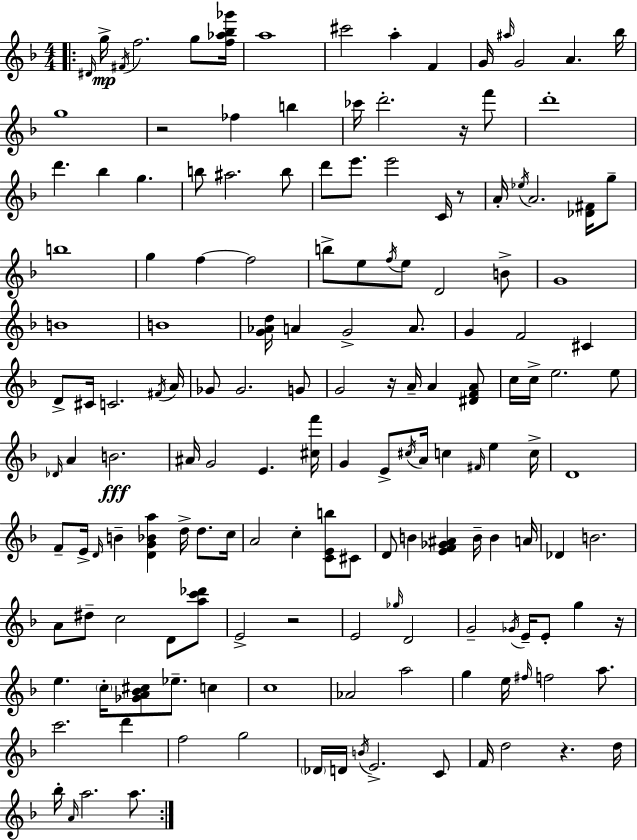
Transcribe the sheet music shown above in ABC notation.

X:1
T:
M:4/4
L:1/8
K:F
|: {^D/2} !mp!!accent!g/2 {/^F/2} =f6 g [=f_ab_g']/2 | a8 | ^c'4 .a2 F2 | G/2 {^a/2} G4 =A3 b/2 |
g8 | z4 _f2 =b2 | _c'/2 .d'6 z/2 f' | .d'8 |
d'3 b2 g3 | =b ^a6 =b | d' e'3/2 e'4 C/2 z | .A/2 {/_e/2} A6 [_D^F]/2 !tenuto!g |
=b8 | g2 f2- f4 | !accent!=b e {/f/2} e D4 !accent!=B | G8 |
=B8 | =B8 | [G_Ad]/2 =A2 !accent!G4 =A3/2 | G2 F4 ^C2 |
!accent!D ^C/2 =C6 {/^F/2} A/2 | _G _G6 =G | G4 z/2 !tenuto!A/2 A2 [^DFA] | c/2 !accent!c/2 e6 e |
{_D/2} A2 !fff!=B6 | ^A/2 G4 E3 [^cf']/2 | G2 !accent!E {/^c/2} A/2 =c2 {^F/2} e2 !accent!=c/2 | D8 |
!tenuto!F !accent!E/2 {D/2} !tenuto!=B2 [DG_Ba]2 !accent!d/2 d3/2 c/2 | A4 .c2 [CE=b] ^C | D =B2 [EF_G^A]2 !tenuto!=B/2 =B2 =A/2 | _D2 =B6 |
A !tenuto!^d c4 =D [ac'_d'] | !accent!E4 z4 | E4 {_g/2} D4 | !tenuto!G4 {/_G/2} !tenuto!E/2 .E =g2 z/2 |
e3 .c/2 [_GAB^c] !tenuto!_e3/2 =c2 | c8 | _A4 =a4 | g2 e/2 {^f/2} =f4 a3/2 |
c'6 d'2 | f4 g4 | _D/2 =D/2 {/=B/2} !accent!E6 C | F/2 d4 z3 d/2 |
.b/2 {A/2} a6 a3/2 :|